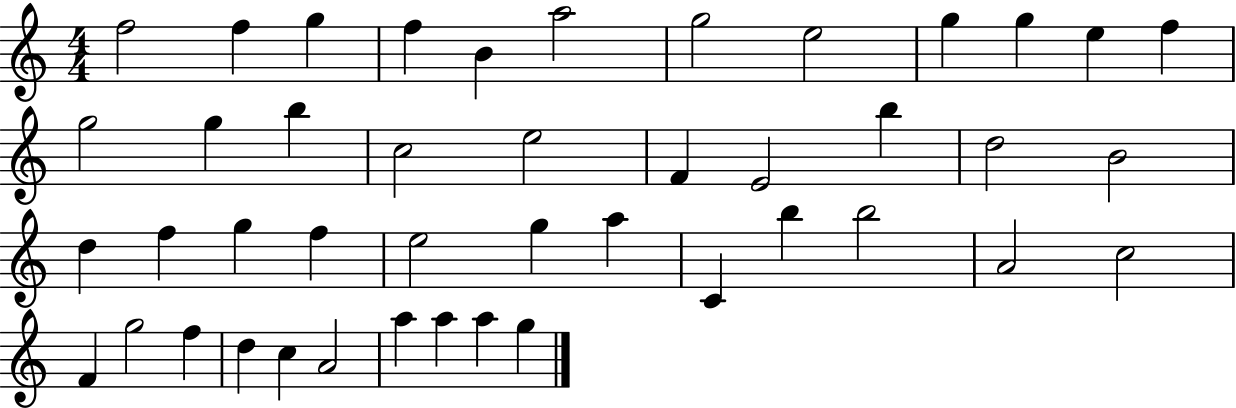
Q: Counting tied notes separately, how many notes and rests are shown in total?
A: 44